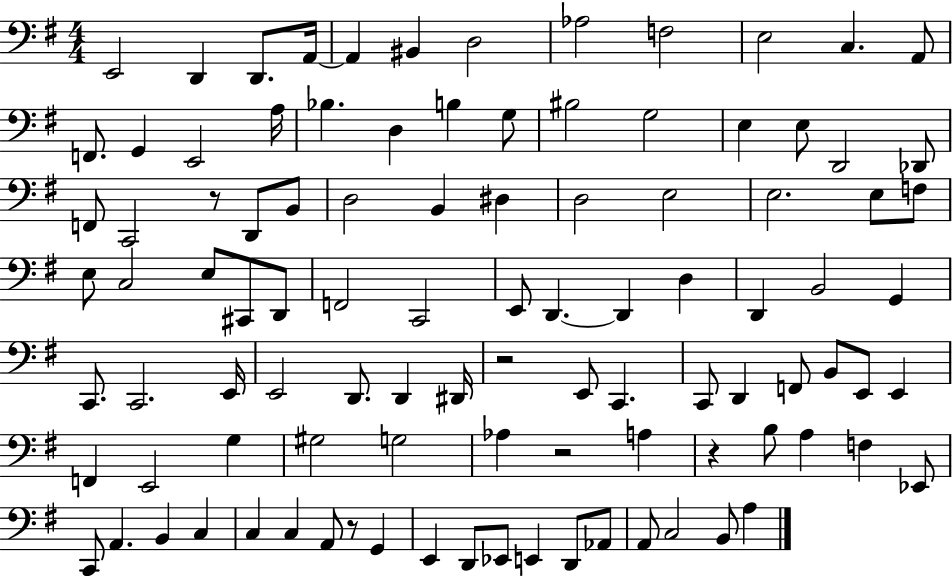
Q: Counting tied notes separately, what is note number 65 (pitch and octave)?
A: B2